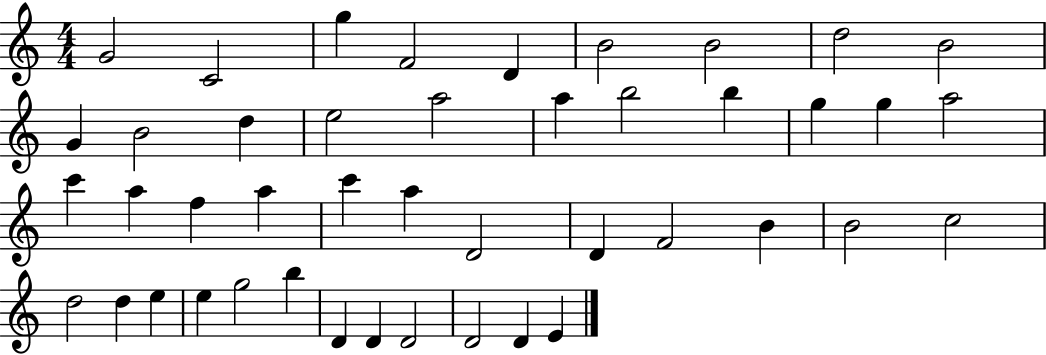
G4/h C4/h G5/q F4/h D4/q B4/h B4/h D5/h B4/h G4/q B4/h D5/q E5/h A5/h A5/q B5/h B5/q G5/q G5/q A5/h C6/q A5/q F5/q A5/q C6/q A5/q D4/h D4/q F4/h B4/q B4/h C5/h D5/h D5/q E5/q E5/q G5/h B5/q D4/q D4/q D4/h D4/h D4/q E4/q